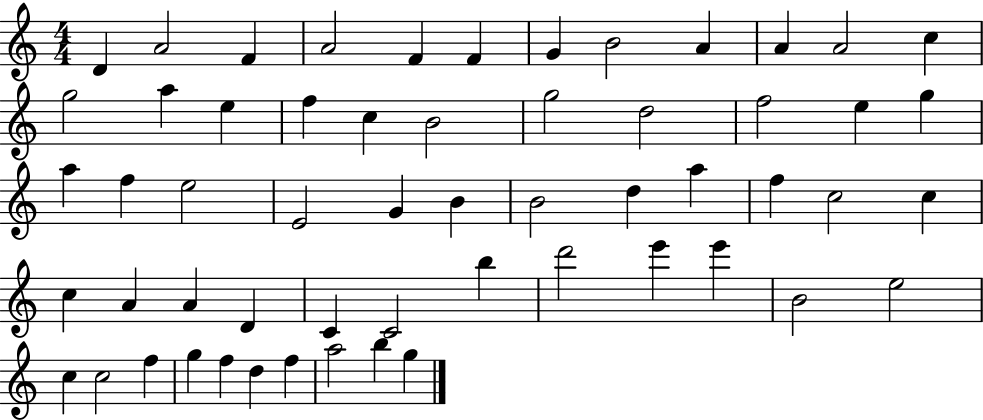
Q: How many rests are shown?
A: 0